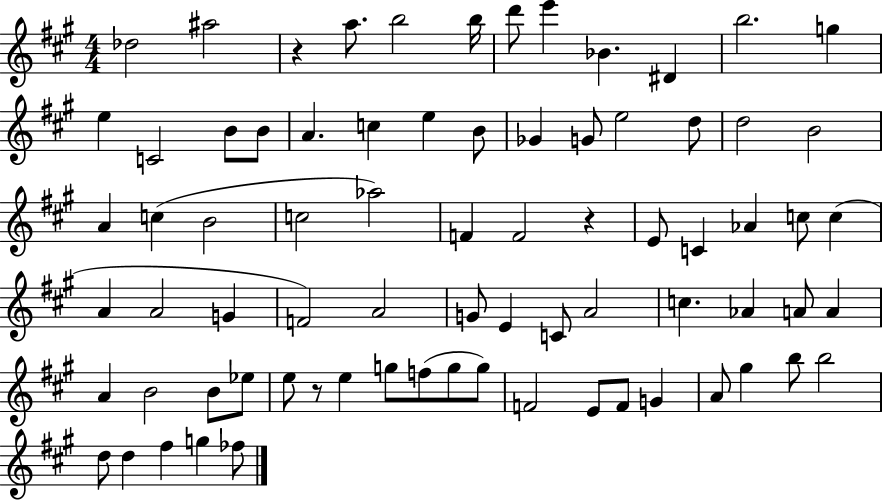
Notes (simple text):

Db5/h A#5/h R/q A5/e. B5/h B5/s D6/e E6/q Bb4/q. D#4/q B5/h. G5/q E5/q C4/h B4/e B4/e A4/q. C5/q E5/q B4/e Gb4/q G4/e E5/h D5/e D5/h B4/h A4/q C5/q B4/h C5/h Ab5/h F4/q F4/h R/q E4/e C4/q Ab4/q C5/e C5/q A4/q A4/h G4/q F4/h A4/h G4/e E4/q C4/e A4/h C5/q. Ab4/q A4/e A4/q A4/q B4/h B4/e Eb5/e E5/e R/e E5/q G5/e F5/e G5/e G5/e F4/h E4/e F4/e G4/q A4/e G#5/q B5/e B5/h D5/e D5/q F#5/q G5/q Fb5/e